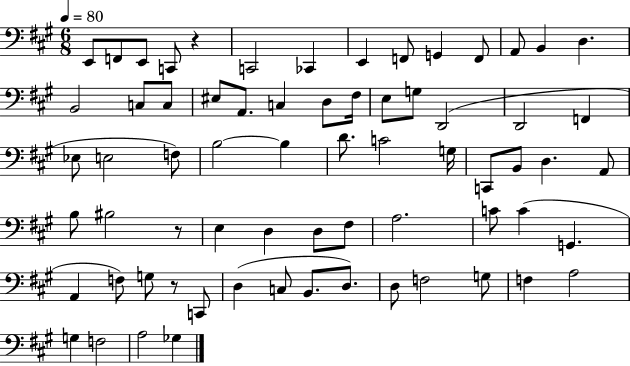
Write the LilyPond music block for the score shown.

{
  \clef bass
  \numericTimeSignature
  \time 6/8
  \key a \major
  \tempo 4 = 80
  e,8 f,8 e,8 c,8 r4 | c,2 ces,4 | e,4 f,8 g,4 f,8 | a,8 b,4 d4. | \break b,2 c8 c8 | eis8 a,8. c4 d8 fis16 | e8 g8 d,2( | d,2 f,4 | \break ees8 e2 f8) | b2~ b4 | d'8. c'2 g16 | c,8 b,8 d4. a,8 | \break b8 bis2 r8 | e4 d4 d8 fis8 | a2. | c'8 c'4( g,4. | \break a,4 f8) g8 r8 c,8 | d4( c8 b,8. d8.) | d8 f2 g8 | f4 a2 | \break g4 f2 | a2 ges4 | \bar "|."
}